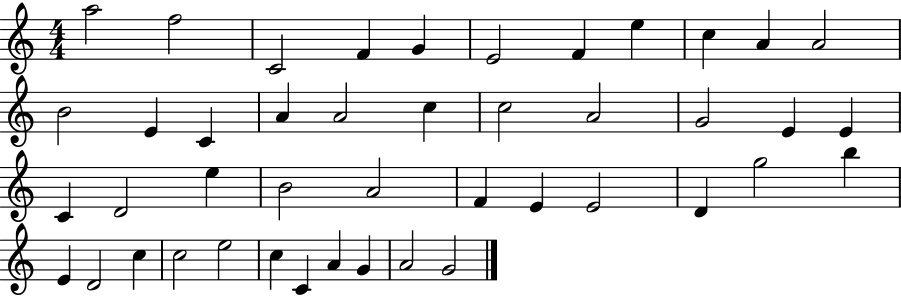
{
  \clef treble
  \numericTimeSignature
  \time 4/4
  \key c \major
  a''2 f''2 | c'2 f'4 g'4 | e'2 f'4 e''4 | c''4 a'4 a'2 | \break b'2 e'4 c'4 | a'4 a'2 c''4 | c''2 a'2 | g'2 e'4 e'4 | \break c'4 d'2 e''4 | b'2 a'2 | f'4 e'4 e'2 | d'4 g''2 b''4 | \break e'4 d'2 c''4 | c''2 e''2 | c''4 c'4 a'4 g'4 | a'2 g'2 | \break \bar "|."
}